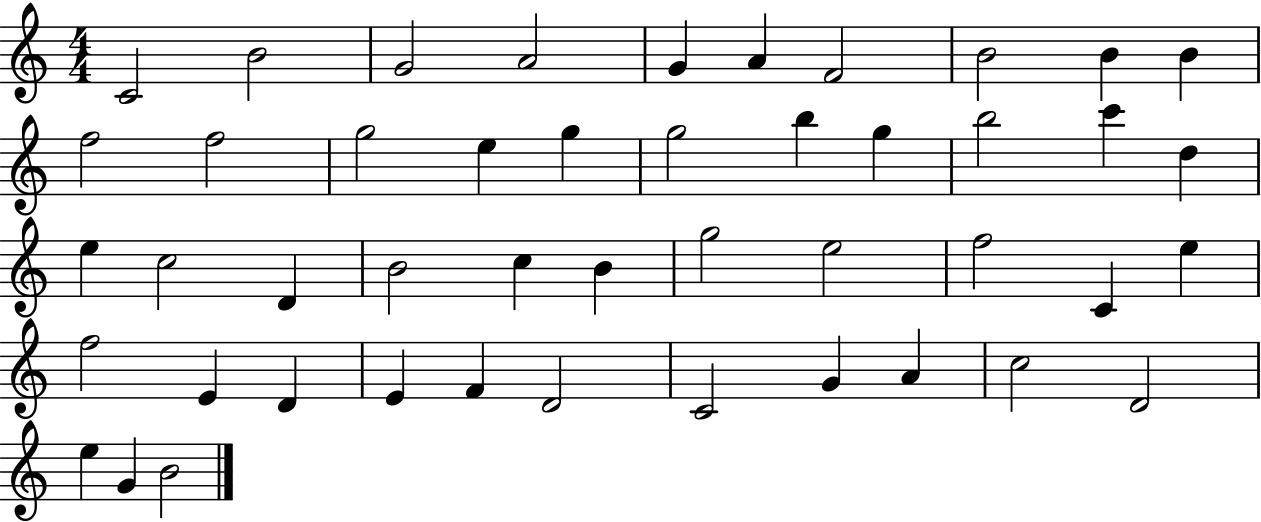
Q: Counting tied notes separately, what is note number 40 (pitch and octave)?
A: G4